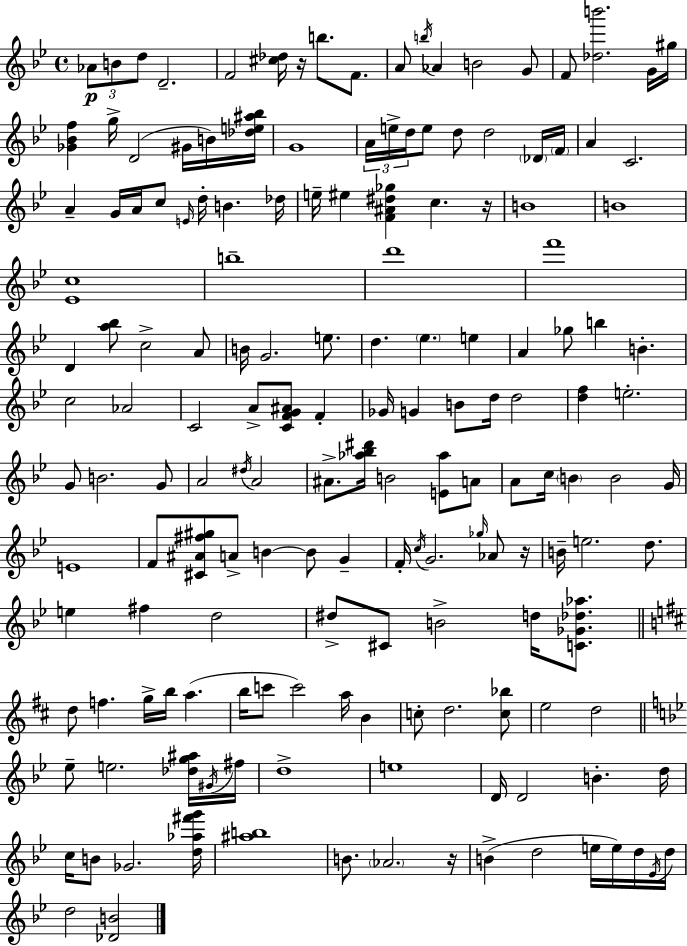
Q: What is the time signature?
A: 4/4